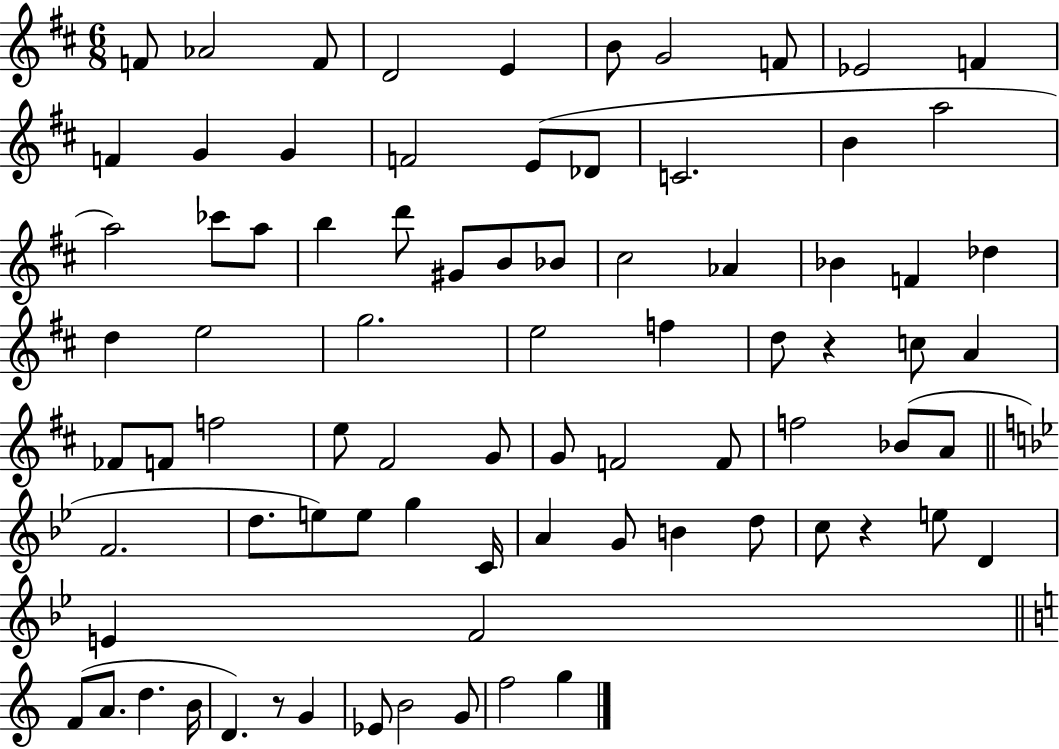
F4/e Ab4/h F4/e D4/h E4/q B4/e G4/h F4/e Eb4/h F4/q F4/q G4/q G4/q F4/h E4/e Db4/e C4/h. B4/q A5/h A5/h Cb6/e A5/e B5/q D6/e G#4/e B4/e Bb4/e C#5/h Ab4/q Bb4/q F4/q Db5/q D5/q E5/h G5/h. E5/h F5/q D5/e R/q C5/e A4/q Fb4/e F4/e F5/h E5/e F#4/h G4/e G4/e F4/h F4/e F5/h Bb4/e A4/e F4/h. D5/e. E5/e E5/e G5/q C4/s A4/q G4/e B4/q D5/e C5/e R/q E5/e D4/q E4/q F4/h F4/e A4/e. D5/q. B4/s D4/q. R/e G4/q Eb4/e B4/h G4/e F5/h G5/q